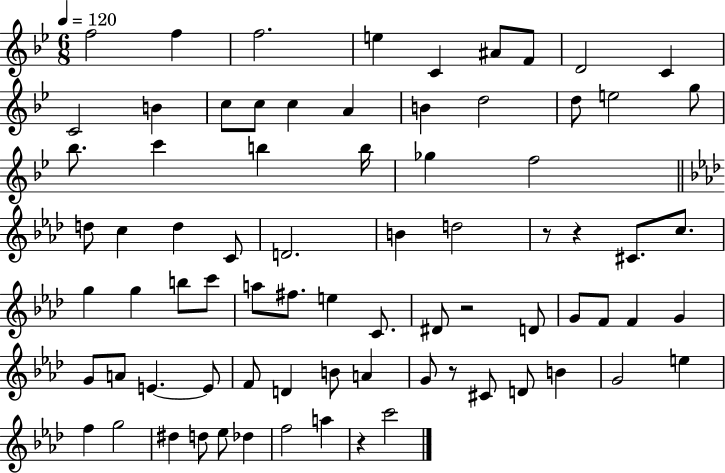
F5/h F5/q F5/h. E5/q C4/q A#4/e F4/e D4/h C4/q C4/h B4/q C5/e C5/e C5/q A4/q B4/q D5/h D5/e E5/h G5/e Bb5/e. C6/q B5/q B5/s Gb5/q F5/h D5/e C5/q D5/q C4/e D4/h. B4/q D5/h R/e R/q C#4/e. C5/e. G5/q G5/q B5/e C6/e A5/e F#5/e. E5/q C4/e. D#4/e R/h D4/e G4/e F4/e F4/q G4/q G4/e A4/e E4/q. E4/e F4/e D4/q B4/e A4/q G4/e R/e C#4/e D4/e B4/q G4/h E5/q F5/q G5/h D#5/q D5/e Eb5/e Db5/q F5/h A5/q R/q C6/h